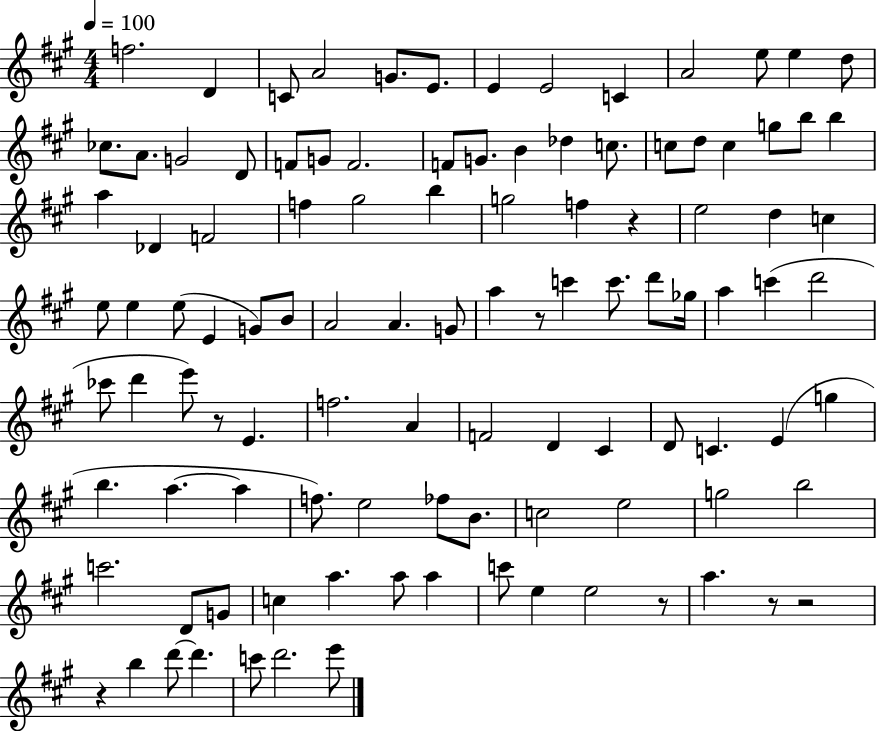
X:1
T:
M:4/4
L:1/8
Q:1/4=100
K:A
=f6 D2 | =C A4 =G3/2 E3/2 | E2 E4 =C2 | A4 e e2 d |
_c3/2 A3/2 =G4 D | =F =G =F6 | =F =G3/2 B2 _d2 =c3/2 | =c d =c2 =g b b2 |
a2 _D2 =F4 | =f2 g4 b2 | =g4 =f2 z2 | e4 d2 =c2 |
e e2 (e E2 =G) B | A4 A3 =G | a2 z =c'2 =c'3/2 d' _g/2 | a2 (=c'2 d'4 |
_c' d'2 e') z E3 | =f6 A2 | =F4 D2 C2 | D =C3 (E2 =g2 |
b3 a3- a2 | =f3/2) e4 _f B3/2 | =c4 e4 | =g4 b4 |
=c'6 D =G | =c2 a3 a a2 | =c' e2 e4 z | a3 z z4 |
z2 b2 d'- d'3 | =c' d'6 e' |]